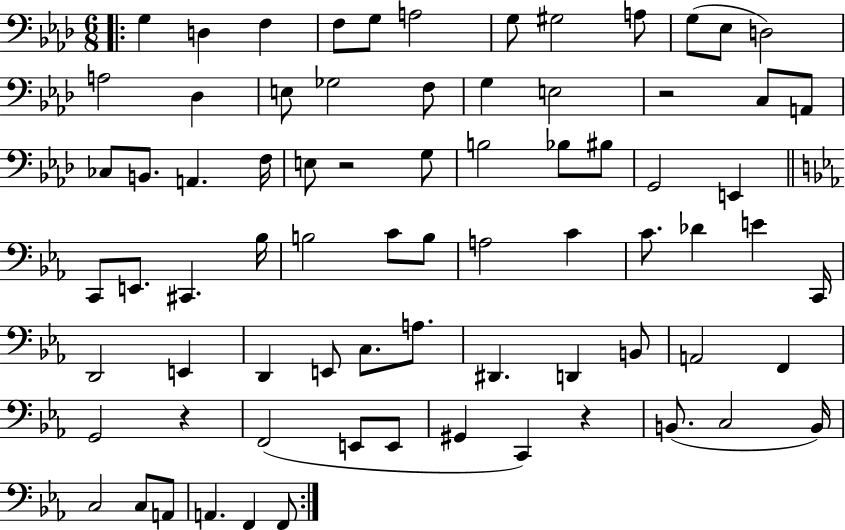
X:1
T:
M:6/8
L:1/8
K:Ab clef=bass
|: G,2 =D,2 F,2 | F, G, =A,4 | G, ^G,4 =A, | (G, E, =D,4) |
=A,4 D,2 | =E, _G,4 F, | G,2 =E,4 | z4 C, =A,, |
_C, =B,,3/2 =A,,3 F,/2 | =E, z4 G, | =B,4 _B, ^B, | G,,4 =E,,2 ||
K:Eb clef=bass
C,, =E,,3/2 ^C,,3 B,/2 | =B,4 C =B, | =A,4 C2 | C3/2 _D2 =E2 C,,/2 |
D,,4 =E,,2 | D,,2 =E,, C,3/2 =A,3/2 | ^D,,3 =D,,2 =B,, | =A,,4 F,,2 |
G,,4 z2 | (F,,4 =E,, =E,, | ^G,,2 C,,2) z2 | (=B,,3/2 C,4 =B,,/2) |
C,4 C, =A,, | =A,,3 F,,2 F,, :|